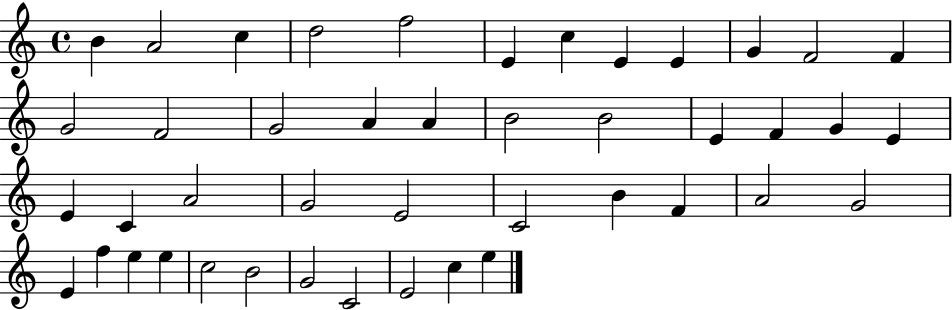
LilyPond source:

{
  \clef treble
  \time 4/4
  \defaultTimeSignature
  \key c \major
  b'4 a'2 c''4 | d''2 f''2 | e'4 c''4 e'4 e'4 | g'4 f'2 f'4 | \break g'2 f'2 | g'2 a'4 a'4 | b'2 b'2 | e'4 f'4 g'4 e'4 | \break e'4 c'4 a'2 | g'2 e'2 | c'2 b'4 f'4 | a'2 g'2 | \break e'4 f''4 e''4 e''4 | c''2 b'2 | g'2 c'2 | e'2 c''4 e''4 | \break \bar "|."
}